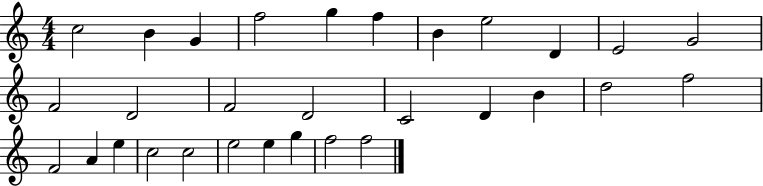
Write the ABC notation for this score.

X:1
T:
M:4/4
L:1/8
K:C
c4 B2 G2 | f4 g2 f2 | B2 e4 D2 | E4 G4 |
F4 D4 | F4 D4 | C4 D2 B2 | d4 f4 |
F4 A2 e2 | c4 c4 | e4 e2 g2 | f4 f4 |]